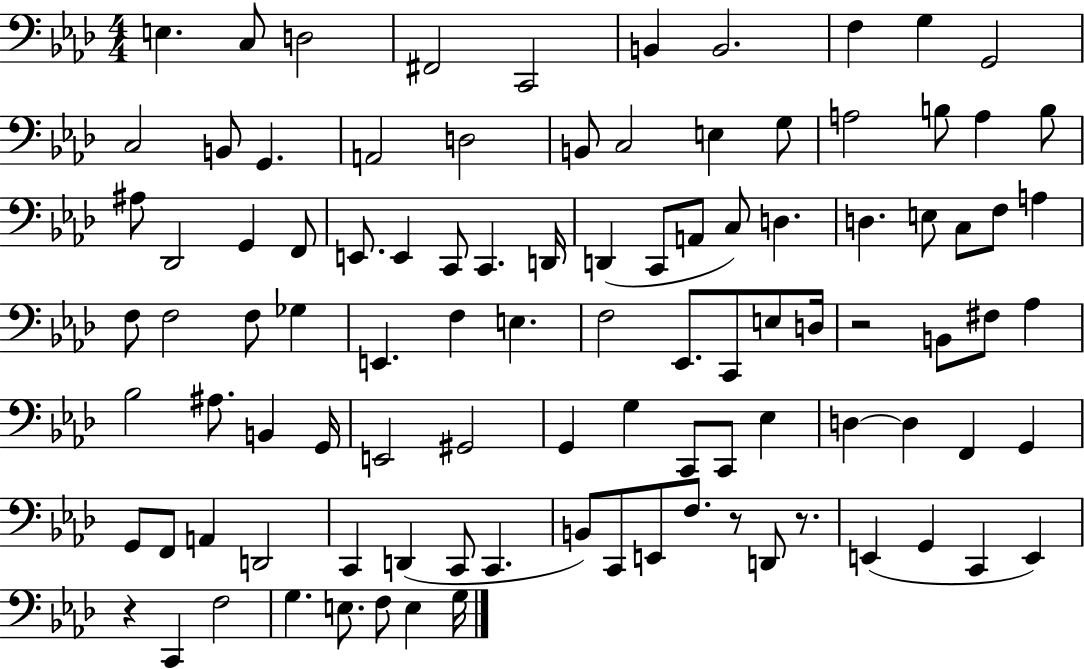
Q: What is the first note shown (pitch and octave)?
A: E3